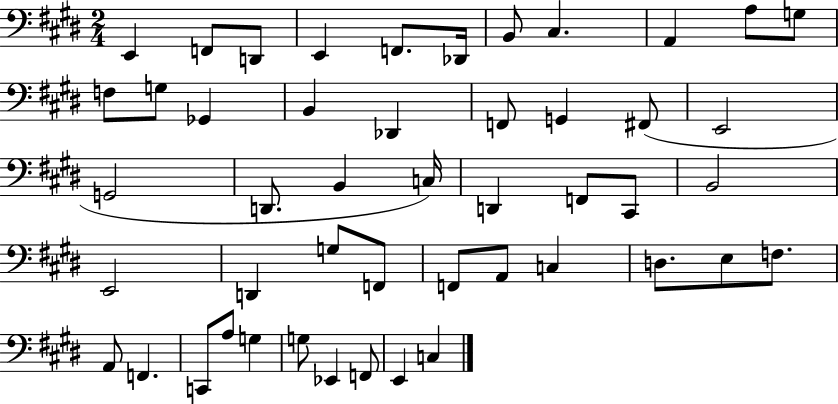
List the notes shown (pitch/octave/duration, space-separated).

E2/q F2/e D2/e E2/q F2/e. Db2/s B2/e C#3/q. A2/q A3/e G3/e F3/e G3/e Gb2/q B2/q Db2/q F2/e G2/q F#2/e E2/h G2/h D2/e. B2/q C3/s D2/q F2/e C#2/e B2/h E2/h D2/q G3/e F2/e F2/e A2/e C3/q D3/e. E3/e F3/e. A2/e F2/q. C2/e A3/e G3/q G3/e Eb2/q F2/e E2/q C3/q